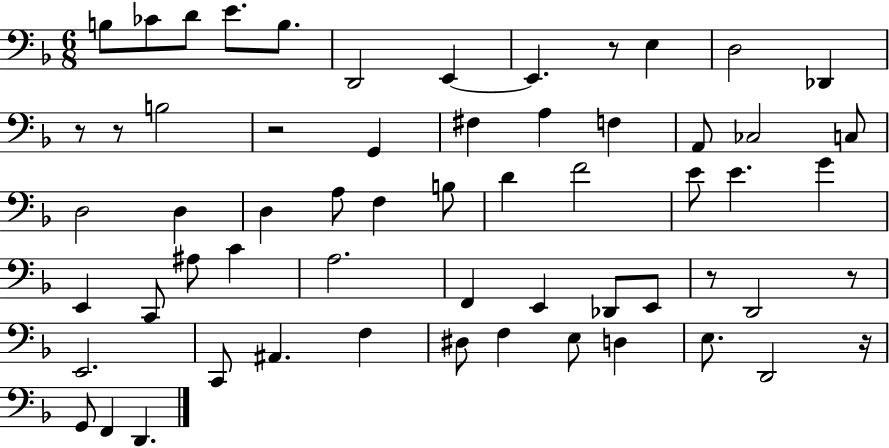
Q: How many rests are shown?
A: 7